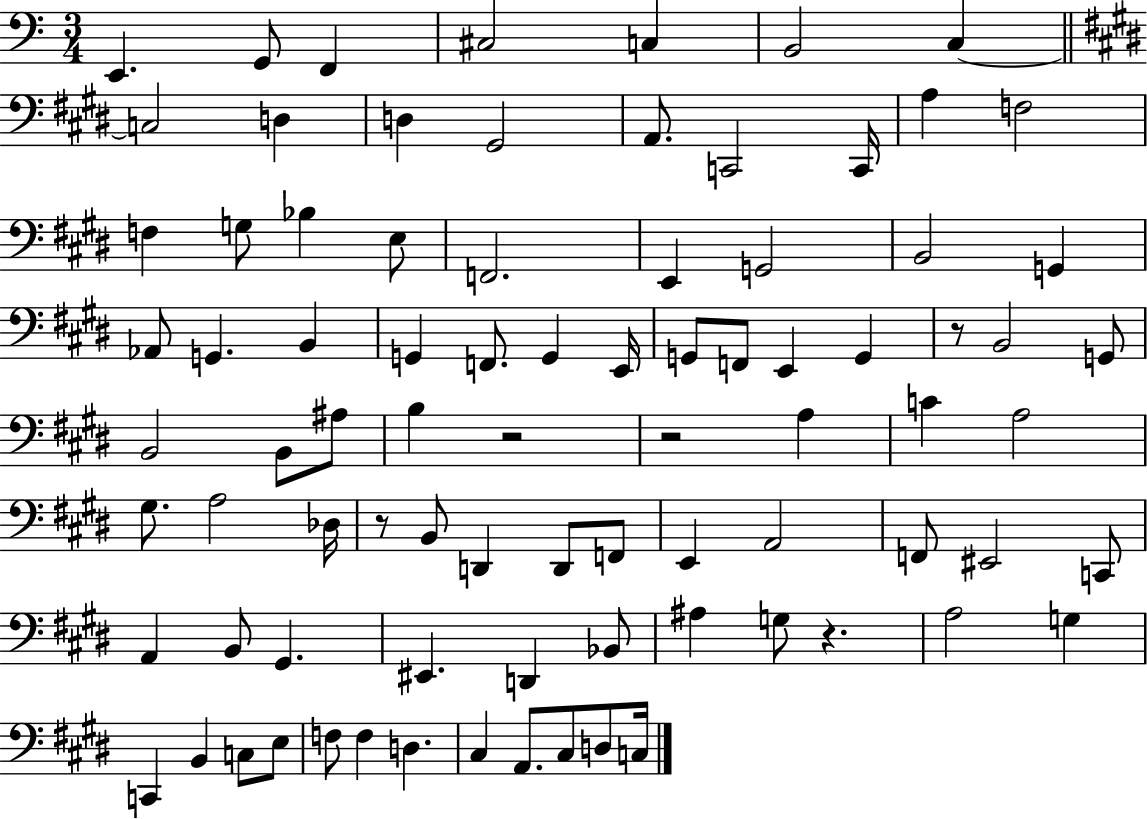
{
  \clef bass
  \numericTimeSignature
  \time 3/4
  \key c \major
  e,4. g,8 f,4 | cis2 c4 | b,2 c4~ | \bar "||" \break \key e \major c2 d4 | d4 gis,2 | a,8. c,2 c,16 | a4 f2 | \break f4 g8 bes4 e8 | f,2. | e,4 g,2 | b,2 g,4 | \break aes,8 g,4. b,4 | g,4 f,8. g,4 e,16 | g,8 f,8 e,4 g,4 | r8 b,2 g,8 | \break b,2 b,8 ais8 | b4 r2 | r2 a4 | c'4 a2 | \break gis8. a2 des16 | r8 b,8 d,4 d,8 f,8 | e,4 a,2 | f,8 eis,2 c,8 | \break a,4 b,8 gis,4. | eis,4. d,4 bes,8 | ais4 g8 r4. | a2 g4 | \break c,4 b,4 c8 e8 | f8 f4 d4. | cis4 a,8. cis8 d8 c16 | \bar "|."
}